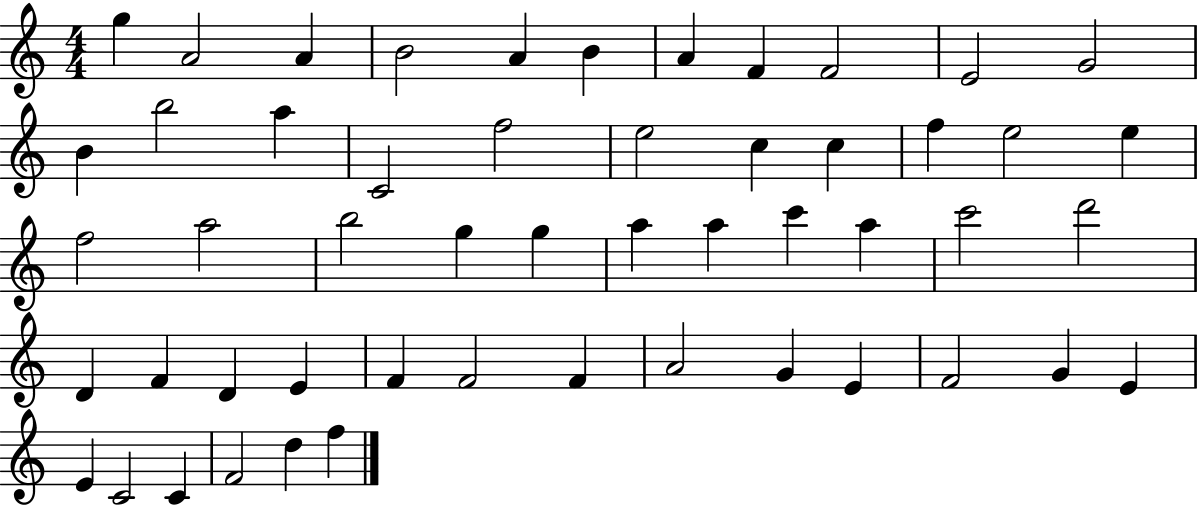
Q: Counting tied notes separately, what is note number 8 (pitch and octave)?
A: F4